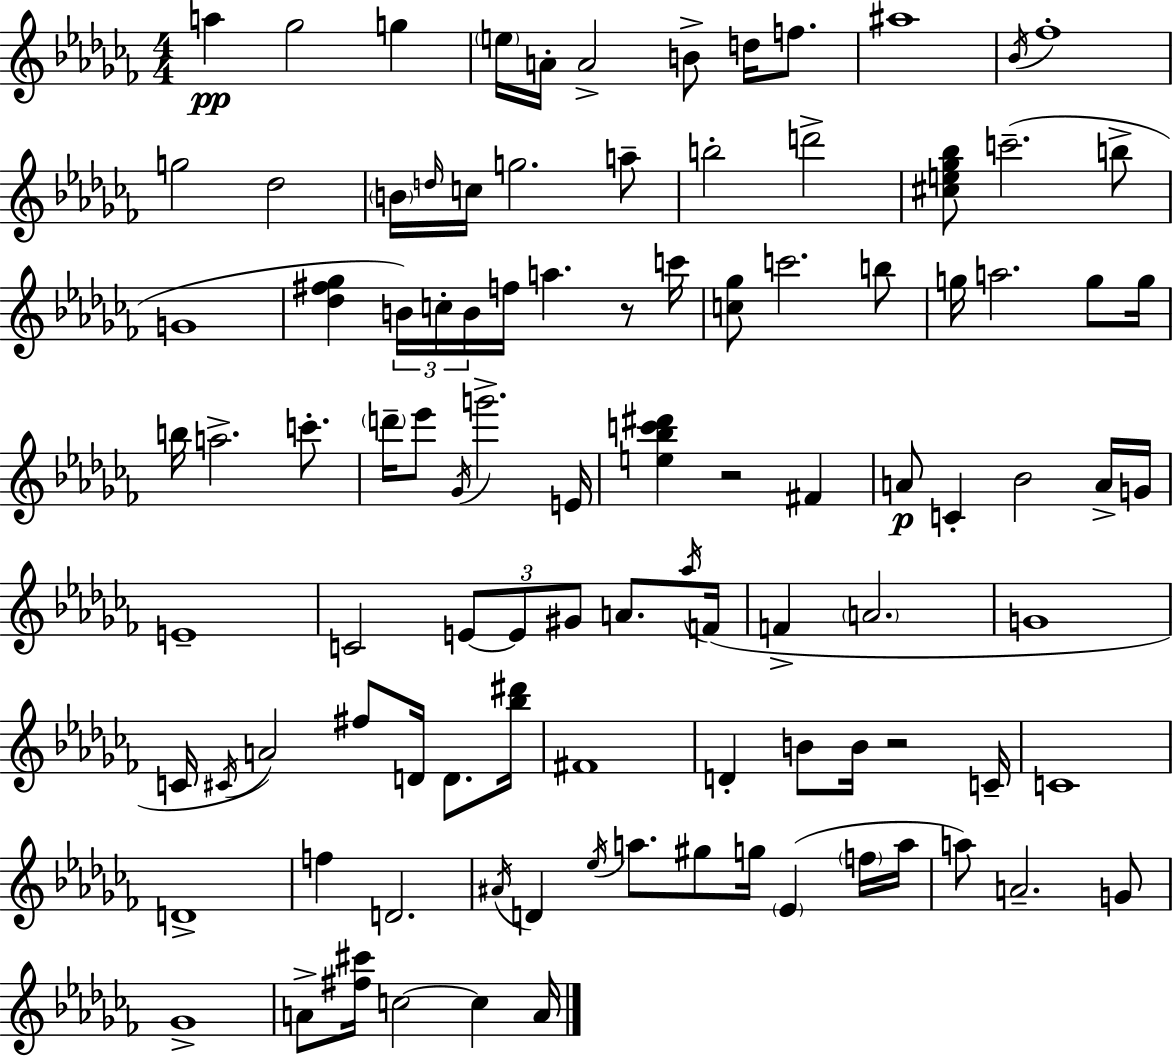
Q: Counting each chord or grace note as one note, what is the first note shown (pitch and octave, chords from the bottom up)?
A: A5